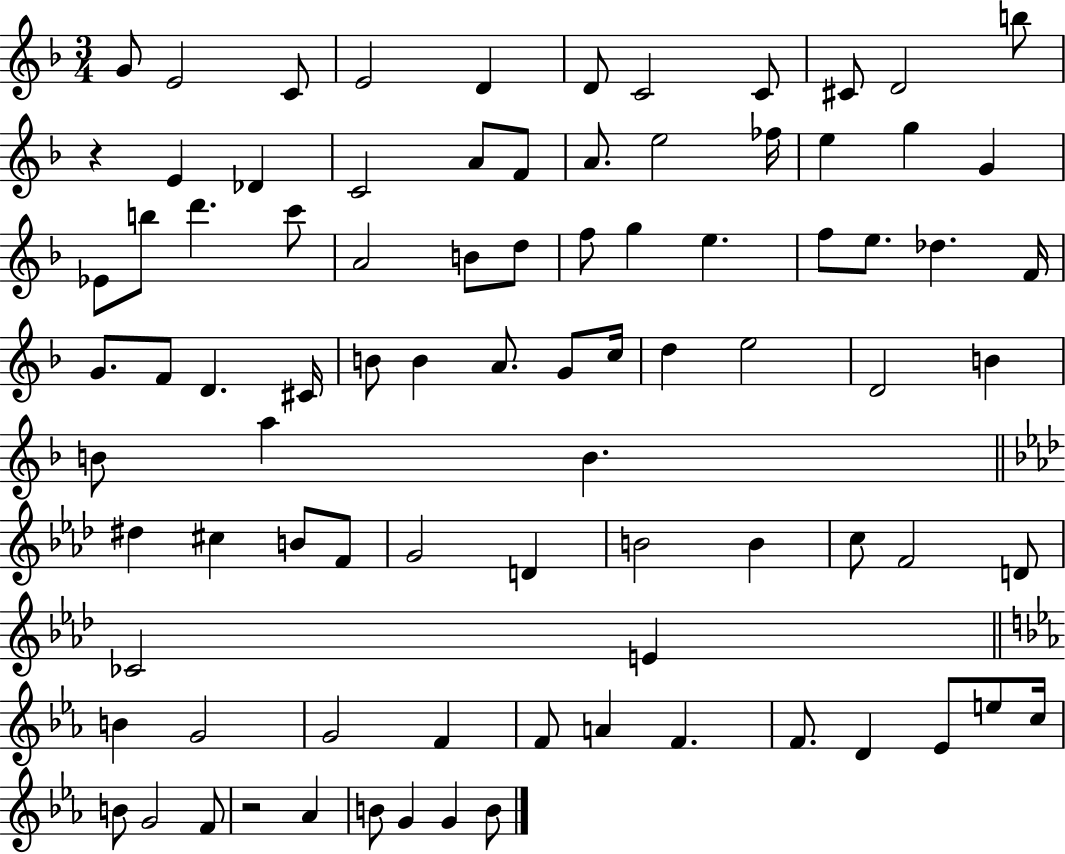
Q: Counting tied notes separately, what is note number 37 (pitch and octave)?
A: G4